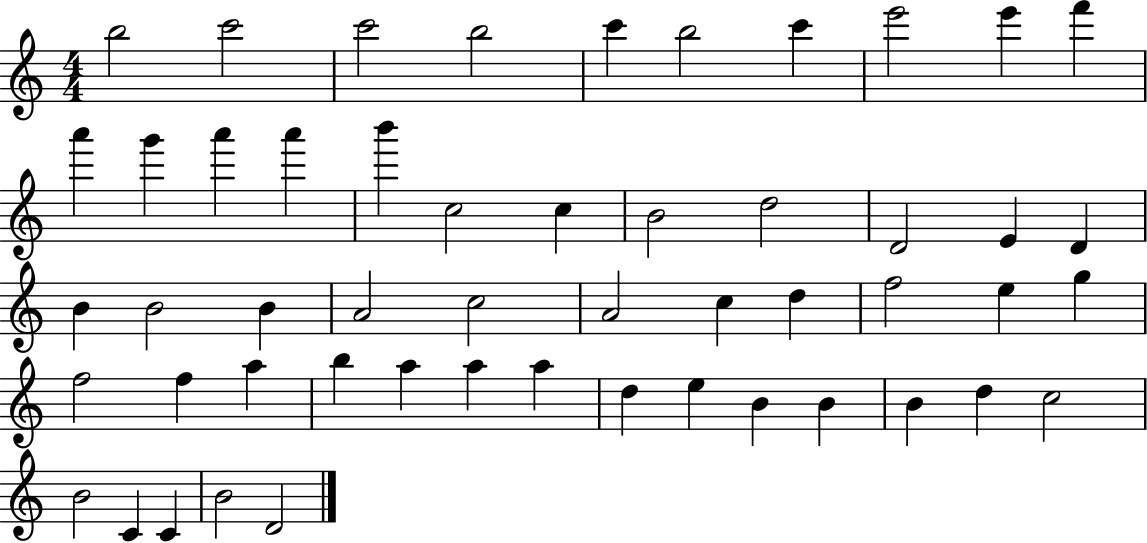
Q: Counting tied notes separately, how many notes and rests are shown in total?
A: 52